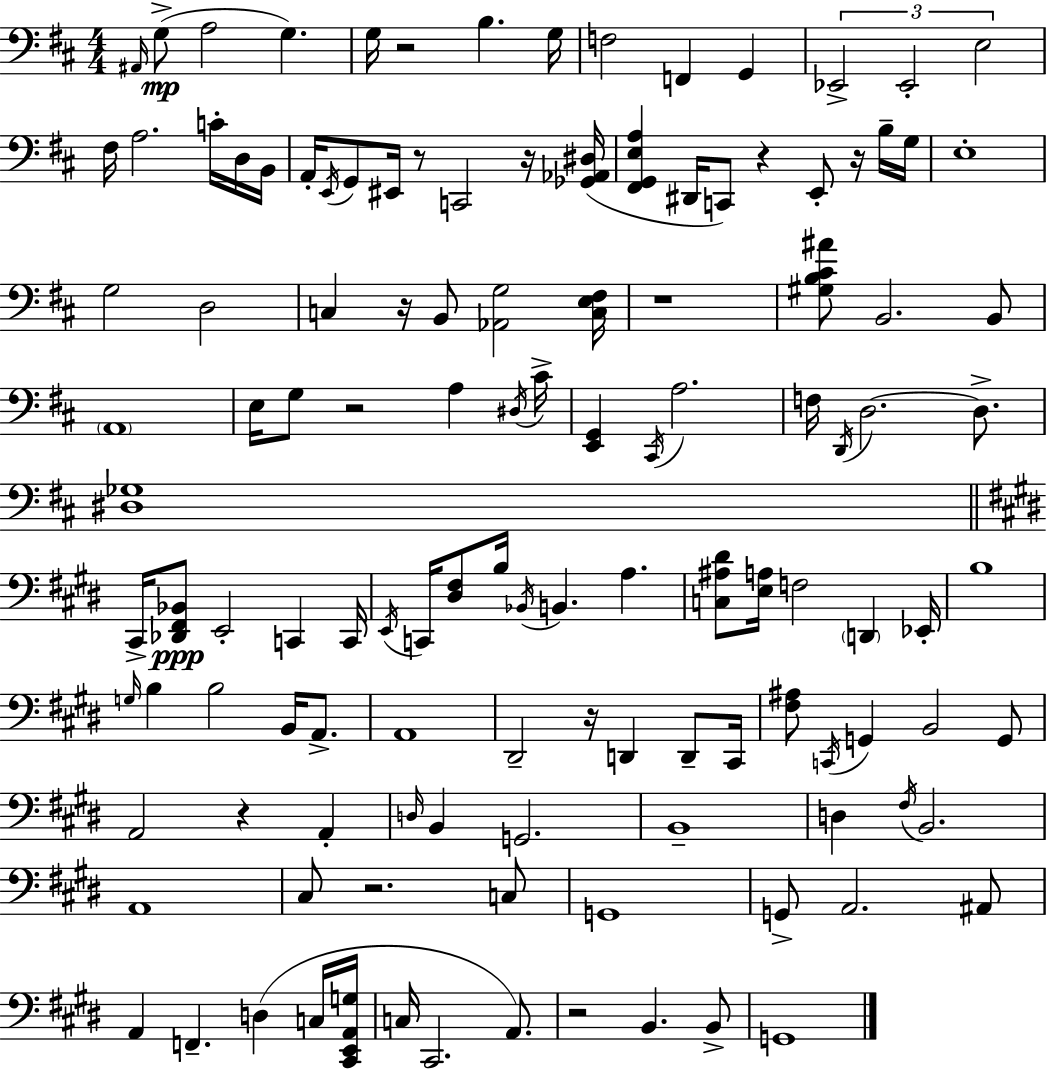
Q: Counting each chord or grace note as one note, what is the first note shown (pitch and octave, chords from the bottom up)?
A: A#2